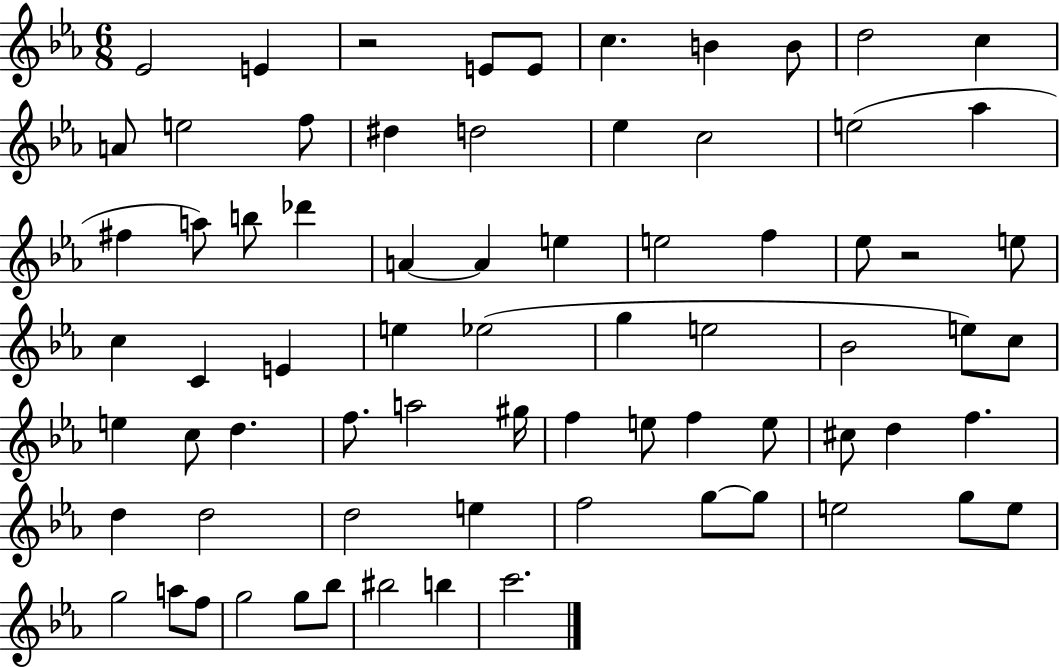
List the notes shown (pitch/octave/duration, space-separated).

Eb4/h E4/q R/h E4/e E4/e C5/q. B4/q B4/e D5/h C5/q A4/e E5/h F5/e D#5/q D5/h Eb5/q C5/h E5/h Ab5/q F#5/q A5/e B5/e Db6/q A4/q A4/q E5/q E5/h F5/q Eb5/e R/h E5/e C5/q C4/q E4/q E5/q Eb5/h G5/q E5/h Bb4/h E5/e C5/e E5/q C5/e D5/q. F5/e. A5/h G#5/s F5/q E5/e F5/q E5/e C#5/e D5/q F5/q. D5/q D5/h D5/h E5/q F5/h G5/e G5/e E5/h G5/e E5/e G5/h A5/e F5/e G5/h G5/e Bb5/e B#5/h B5/q C6/h.